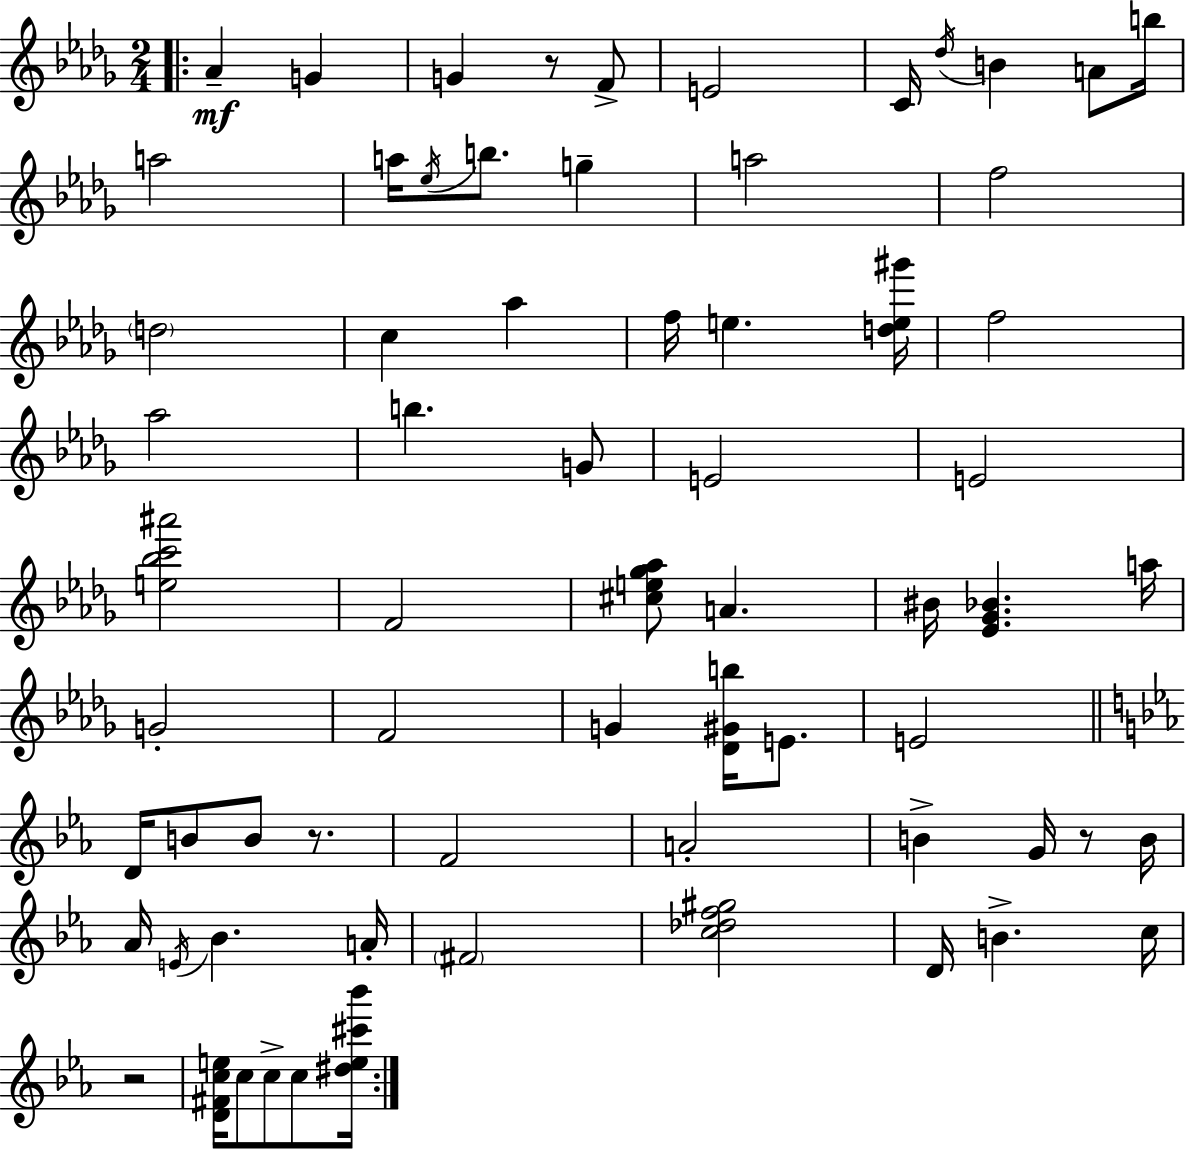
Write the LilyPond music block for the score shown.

{
  \clef treble
  \numericTimeSignature
  \time 2/4
  \key bes \minor
  \repeat volta 2 { \bar ".|:" aes'4--\mf g'4 | g'4 r8 f'8-> | e'2 | c'16 \acciaccatura { des''16 } b'4 a'8 b''16 | \break a''2 | a''16 \acciaccatura { ees''16 } b''8. g''4-- | a''2 | f''2 | \break \parenthesize d''2 | c''4 aes''4 | f''16 e''4. <d'' e'' gis'''>16 | f''2 | \break aes''2 | b''4. g'8 | e'2 | e'2 | \break <e'' bes'' c''' ais'''>2 | f'2 | <cis'' e'' ges'' aes''>8 a'4. | bis'16 <ees' ges' bes'>4. a''16 | \break g'2-. | f'2 | g'4 <des' gis' b''>16 e'8. | e'2 | \break \bar "||" \break \key ees \major d'16 b'8 b'8 r8. | f'2 | a'2-. | b'4-> g'16 r8 b'16 | \break aes'16 \acciaccatura { e'16 } bes'4. a'16-. | \parenthesize fis'2 | <c'' des'' f'' gis''>2 | d'16 b'4.-> c''16 | \break r2 | <d' fis' c'' e''>16 c''8 c''8-> c''8 <dis'' e'' cis''' bes'''>16 | }
}